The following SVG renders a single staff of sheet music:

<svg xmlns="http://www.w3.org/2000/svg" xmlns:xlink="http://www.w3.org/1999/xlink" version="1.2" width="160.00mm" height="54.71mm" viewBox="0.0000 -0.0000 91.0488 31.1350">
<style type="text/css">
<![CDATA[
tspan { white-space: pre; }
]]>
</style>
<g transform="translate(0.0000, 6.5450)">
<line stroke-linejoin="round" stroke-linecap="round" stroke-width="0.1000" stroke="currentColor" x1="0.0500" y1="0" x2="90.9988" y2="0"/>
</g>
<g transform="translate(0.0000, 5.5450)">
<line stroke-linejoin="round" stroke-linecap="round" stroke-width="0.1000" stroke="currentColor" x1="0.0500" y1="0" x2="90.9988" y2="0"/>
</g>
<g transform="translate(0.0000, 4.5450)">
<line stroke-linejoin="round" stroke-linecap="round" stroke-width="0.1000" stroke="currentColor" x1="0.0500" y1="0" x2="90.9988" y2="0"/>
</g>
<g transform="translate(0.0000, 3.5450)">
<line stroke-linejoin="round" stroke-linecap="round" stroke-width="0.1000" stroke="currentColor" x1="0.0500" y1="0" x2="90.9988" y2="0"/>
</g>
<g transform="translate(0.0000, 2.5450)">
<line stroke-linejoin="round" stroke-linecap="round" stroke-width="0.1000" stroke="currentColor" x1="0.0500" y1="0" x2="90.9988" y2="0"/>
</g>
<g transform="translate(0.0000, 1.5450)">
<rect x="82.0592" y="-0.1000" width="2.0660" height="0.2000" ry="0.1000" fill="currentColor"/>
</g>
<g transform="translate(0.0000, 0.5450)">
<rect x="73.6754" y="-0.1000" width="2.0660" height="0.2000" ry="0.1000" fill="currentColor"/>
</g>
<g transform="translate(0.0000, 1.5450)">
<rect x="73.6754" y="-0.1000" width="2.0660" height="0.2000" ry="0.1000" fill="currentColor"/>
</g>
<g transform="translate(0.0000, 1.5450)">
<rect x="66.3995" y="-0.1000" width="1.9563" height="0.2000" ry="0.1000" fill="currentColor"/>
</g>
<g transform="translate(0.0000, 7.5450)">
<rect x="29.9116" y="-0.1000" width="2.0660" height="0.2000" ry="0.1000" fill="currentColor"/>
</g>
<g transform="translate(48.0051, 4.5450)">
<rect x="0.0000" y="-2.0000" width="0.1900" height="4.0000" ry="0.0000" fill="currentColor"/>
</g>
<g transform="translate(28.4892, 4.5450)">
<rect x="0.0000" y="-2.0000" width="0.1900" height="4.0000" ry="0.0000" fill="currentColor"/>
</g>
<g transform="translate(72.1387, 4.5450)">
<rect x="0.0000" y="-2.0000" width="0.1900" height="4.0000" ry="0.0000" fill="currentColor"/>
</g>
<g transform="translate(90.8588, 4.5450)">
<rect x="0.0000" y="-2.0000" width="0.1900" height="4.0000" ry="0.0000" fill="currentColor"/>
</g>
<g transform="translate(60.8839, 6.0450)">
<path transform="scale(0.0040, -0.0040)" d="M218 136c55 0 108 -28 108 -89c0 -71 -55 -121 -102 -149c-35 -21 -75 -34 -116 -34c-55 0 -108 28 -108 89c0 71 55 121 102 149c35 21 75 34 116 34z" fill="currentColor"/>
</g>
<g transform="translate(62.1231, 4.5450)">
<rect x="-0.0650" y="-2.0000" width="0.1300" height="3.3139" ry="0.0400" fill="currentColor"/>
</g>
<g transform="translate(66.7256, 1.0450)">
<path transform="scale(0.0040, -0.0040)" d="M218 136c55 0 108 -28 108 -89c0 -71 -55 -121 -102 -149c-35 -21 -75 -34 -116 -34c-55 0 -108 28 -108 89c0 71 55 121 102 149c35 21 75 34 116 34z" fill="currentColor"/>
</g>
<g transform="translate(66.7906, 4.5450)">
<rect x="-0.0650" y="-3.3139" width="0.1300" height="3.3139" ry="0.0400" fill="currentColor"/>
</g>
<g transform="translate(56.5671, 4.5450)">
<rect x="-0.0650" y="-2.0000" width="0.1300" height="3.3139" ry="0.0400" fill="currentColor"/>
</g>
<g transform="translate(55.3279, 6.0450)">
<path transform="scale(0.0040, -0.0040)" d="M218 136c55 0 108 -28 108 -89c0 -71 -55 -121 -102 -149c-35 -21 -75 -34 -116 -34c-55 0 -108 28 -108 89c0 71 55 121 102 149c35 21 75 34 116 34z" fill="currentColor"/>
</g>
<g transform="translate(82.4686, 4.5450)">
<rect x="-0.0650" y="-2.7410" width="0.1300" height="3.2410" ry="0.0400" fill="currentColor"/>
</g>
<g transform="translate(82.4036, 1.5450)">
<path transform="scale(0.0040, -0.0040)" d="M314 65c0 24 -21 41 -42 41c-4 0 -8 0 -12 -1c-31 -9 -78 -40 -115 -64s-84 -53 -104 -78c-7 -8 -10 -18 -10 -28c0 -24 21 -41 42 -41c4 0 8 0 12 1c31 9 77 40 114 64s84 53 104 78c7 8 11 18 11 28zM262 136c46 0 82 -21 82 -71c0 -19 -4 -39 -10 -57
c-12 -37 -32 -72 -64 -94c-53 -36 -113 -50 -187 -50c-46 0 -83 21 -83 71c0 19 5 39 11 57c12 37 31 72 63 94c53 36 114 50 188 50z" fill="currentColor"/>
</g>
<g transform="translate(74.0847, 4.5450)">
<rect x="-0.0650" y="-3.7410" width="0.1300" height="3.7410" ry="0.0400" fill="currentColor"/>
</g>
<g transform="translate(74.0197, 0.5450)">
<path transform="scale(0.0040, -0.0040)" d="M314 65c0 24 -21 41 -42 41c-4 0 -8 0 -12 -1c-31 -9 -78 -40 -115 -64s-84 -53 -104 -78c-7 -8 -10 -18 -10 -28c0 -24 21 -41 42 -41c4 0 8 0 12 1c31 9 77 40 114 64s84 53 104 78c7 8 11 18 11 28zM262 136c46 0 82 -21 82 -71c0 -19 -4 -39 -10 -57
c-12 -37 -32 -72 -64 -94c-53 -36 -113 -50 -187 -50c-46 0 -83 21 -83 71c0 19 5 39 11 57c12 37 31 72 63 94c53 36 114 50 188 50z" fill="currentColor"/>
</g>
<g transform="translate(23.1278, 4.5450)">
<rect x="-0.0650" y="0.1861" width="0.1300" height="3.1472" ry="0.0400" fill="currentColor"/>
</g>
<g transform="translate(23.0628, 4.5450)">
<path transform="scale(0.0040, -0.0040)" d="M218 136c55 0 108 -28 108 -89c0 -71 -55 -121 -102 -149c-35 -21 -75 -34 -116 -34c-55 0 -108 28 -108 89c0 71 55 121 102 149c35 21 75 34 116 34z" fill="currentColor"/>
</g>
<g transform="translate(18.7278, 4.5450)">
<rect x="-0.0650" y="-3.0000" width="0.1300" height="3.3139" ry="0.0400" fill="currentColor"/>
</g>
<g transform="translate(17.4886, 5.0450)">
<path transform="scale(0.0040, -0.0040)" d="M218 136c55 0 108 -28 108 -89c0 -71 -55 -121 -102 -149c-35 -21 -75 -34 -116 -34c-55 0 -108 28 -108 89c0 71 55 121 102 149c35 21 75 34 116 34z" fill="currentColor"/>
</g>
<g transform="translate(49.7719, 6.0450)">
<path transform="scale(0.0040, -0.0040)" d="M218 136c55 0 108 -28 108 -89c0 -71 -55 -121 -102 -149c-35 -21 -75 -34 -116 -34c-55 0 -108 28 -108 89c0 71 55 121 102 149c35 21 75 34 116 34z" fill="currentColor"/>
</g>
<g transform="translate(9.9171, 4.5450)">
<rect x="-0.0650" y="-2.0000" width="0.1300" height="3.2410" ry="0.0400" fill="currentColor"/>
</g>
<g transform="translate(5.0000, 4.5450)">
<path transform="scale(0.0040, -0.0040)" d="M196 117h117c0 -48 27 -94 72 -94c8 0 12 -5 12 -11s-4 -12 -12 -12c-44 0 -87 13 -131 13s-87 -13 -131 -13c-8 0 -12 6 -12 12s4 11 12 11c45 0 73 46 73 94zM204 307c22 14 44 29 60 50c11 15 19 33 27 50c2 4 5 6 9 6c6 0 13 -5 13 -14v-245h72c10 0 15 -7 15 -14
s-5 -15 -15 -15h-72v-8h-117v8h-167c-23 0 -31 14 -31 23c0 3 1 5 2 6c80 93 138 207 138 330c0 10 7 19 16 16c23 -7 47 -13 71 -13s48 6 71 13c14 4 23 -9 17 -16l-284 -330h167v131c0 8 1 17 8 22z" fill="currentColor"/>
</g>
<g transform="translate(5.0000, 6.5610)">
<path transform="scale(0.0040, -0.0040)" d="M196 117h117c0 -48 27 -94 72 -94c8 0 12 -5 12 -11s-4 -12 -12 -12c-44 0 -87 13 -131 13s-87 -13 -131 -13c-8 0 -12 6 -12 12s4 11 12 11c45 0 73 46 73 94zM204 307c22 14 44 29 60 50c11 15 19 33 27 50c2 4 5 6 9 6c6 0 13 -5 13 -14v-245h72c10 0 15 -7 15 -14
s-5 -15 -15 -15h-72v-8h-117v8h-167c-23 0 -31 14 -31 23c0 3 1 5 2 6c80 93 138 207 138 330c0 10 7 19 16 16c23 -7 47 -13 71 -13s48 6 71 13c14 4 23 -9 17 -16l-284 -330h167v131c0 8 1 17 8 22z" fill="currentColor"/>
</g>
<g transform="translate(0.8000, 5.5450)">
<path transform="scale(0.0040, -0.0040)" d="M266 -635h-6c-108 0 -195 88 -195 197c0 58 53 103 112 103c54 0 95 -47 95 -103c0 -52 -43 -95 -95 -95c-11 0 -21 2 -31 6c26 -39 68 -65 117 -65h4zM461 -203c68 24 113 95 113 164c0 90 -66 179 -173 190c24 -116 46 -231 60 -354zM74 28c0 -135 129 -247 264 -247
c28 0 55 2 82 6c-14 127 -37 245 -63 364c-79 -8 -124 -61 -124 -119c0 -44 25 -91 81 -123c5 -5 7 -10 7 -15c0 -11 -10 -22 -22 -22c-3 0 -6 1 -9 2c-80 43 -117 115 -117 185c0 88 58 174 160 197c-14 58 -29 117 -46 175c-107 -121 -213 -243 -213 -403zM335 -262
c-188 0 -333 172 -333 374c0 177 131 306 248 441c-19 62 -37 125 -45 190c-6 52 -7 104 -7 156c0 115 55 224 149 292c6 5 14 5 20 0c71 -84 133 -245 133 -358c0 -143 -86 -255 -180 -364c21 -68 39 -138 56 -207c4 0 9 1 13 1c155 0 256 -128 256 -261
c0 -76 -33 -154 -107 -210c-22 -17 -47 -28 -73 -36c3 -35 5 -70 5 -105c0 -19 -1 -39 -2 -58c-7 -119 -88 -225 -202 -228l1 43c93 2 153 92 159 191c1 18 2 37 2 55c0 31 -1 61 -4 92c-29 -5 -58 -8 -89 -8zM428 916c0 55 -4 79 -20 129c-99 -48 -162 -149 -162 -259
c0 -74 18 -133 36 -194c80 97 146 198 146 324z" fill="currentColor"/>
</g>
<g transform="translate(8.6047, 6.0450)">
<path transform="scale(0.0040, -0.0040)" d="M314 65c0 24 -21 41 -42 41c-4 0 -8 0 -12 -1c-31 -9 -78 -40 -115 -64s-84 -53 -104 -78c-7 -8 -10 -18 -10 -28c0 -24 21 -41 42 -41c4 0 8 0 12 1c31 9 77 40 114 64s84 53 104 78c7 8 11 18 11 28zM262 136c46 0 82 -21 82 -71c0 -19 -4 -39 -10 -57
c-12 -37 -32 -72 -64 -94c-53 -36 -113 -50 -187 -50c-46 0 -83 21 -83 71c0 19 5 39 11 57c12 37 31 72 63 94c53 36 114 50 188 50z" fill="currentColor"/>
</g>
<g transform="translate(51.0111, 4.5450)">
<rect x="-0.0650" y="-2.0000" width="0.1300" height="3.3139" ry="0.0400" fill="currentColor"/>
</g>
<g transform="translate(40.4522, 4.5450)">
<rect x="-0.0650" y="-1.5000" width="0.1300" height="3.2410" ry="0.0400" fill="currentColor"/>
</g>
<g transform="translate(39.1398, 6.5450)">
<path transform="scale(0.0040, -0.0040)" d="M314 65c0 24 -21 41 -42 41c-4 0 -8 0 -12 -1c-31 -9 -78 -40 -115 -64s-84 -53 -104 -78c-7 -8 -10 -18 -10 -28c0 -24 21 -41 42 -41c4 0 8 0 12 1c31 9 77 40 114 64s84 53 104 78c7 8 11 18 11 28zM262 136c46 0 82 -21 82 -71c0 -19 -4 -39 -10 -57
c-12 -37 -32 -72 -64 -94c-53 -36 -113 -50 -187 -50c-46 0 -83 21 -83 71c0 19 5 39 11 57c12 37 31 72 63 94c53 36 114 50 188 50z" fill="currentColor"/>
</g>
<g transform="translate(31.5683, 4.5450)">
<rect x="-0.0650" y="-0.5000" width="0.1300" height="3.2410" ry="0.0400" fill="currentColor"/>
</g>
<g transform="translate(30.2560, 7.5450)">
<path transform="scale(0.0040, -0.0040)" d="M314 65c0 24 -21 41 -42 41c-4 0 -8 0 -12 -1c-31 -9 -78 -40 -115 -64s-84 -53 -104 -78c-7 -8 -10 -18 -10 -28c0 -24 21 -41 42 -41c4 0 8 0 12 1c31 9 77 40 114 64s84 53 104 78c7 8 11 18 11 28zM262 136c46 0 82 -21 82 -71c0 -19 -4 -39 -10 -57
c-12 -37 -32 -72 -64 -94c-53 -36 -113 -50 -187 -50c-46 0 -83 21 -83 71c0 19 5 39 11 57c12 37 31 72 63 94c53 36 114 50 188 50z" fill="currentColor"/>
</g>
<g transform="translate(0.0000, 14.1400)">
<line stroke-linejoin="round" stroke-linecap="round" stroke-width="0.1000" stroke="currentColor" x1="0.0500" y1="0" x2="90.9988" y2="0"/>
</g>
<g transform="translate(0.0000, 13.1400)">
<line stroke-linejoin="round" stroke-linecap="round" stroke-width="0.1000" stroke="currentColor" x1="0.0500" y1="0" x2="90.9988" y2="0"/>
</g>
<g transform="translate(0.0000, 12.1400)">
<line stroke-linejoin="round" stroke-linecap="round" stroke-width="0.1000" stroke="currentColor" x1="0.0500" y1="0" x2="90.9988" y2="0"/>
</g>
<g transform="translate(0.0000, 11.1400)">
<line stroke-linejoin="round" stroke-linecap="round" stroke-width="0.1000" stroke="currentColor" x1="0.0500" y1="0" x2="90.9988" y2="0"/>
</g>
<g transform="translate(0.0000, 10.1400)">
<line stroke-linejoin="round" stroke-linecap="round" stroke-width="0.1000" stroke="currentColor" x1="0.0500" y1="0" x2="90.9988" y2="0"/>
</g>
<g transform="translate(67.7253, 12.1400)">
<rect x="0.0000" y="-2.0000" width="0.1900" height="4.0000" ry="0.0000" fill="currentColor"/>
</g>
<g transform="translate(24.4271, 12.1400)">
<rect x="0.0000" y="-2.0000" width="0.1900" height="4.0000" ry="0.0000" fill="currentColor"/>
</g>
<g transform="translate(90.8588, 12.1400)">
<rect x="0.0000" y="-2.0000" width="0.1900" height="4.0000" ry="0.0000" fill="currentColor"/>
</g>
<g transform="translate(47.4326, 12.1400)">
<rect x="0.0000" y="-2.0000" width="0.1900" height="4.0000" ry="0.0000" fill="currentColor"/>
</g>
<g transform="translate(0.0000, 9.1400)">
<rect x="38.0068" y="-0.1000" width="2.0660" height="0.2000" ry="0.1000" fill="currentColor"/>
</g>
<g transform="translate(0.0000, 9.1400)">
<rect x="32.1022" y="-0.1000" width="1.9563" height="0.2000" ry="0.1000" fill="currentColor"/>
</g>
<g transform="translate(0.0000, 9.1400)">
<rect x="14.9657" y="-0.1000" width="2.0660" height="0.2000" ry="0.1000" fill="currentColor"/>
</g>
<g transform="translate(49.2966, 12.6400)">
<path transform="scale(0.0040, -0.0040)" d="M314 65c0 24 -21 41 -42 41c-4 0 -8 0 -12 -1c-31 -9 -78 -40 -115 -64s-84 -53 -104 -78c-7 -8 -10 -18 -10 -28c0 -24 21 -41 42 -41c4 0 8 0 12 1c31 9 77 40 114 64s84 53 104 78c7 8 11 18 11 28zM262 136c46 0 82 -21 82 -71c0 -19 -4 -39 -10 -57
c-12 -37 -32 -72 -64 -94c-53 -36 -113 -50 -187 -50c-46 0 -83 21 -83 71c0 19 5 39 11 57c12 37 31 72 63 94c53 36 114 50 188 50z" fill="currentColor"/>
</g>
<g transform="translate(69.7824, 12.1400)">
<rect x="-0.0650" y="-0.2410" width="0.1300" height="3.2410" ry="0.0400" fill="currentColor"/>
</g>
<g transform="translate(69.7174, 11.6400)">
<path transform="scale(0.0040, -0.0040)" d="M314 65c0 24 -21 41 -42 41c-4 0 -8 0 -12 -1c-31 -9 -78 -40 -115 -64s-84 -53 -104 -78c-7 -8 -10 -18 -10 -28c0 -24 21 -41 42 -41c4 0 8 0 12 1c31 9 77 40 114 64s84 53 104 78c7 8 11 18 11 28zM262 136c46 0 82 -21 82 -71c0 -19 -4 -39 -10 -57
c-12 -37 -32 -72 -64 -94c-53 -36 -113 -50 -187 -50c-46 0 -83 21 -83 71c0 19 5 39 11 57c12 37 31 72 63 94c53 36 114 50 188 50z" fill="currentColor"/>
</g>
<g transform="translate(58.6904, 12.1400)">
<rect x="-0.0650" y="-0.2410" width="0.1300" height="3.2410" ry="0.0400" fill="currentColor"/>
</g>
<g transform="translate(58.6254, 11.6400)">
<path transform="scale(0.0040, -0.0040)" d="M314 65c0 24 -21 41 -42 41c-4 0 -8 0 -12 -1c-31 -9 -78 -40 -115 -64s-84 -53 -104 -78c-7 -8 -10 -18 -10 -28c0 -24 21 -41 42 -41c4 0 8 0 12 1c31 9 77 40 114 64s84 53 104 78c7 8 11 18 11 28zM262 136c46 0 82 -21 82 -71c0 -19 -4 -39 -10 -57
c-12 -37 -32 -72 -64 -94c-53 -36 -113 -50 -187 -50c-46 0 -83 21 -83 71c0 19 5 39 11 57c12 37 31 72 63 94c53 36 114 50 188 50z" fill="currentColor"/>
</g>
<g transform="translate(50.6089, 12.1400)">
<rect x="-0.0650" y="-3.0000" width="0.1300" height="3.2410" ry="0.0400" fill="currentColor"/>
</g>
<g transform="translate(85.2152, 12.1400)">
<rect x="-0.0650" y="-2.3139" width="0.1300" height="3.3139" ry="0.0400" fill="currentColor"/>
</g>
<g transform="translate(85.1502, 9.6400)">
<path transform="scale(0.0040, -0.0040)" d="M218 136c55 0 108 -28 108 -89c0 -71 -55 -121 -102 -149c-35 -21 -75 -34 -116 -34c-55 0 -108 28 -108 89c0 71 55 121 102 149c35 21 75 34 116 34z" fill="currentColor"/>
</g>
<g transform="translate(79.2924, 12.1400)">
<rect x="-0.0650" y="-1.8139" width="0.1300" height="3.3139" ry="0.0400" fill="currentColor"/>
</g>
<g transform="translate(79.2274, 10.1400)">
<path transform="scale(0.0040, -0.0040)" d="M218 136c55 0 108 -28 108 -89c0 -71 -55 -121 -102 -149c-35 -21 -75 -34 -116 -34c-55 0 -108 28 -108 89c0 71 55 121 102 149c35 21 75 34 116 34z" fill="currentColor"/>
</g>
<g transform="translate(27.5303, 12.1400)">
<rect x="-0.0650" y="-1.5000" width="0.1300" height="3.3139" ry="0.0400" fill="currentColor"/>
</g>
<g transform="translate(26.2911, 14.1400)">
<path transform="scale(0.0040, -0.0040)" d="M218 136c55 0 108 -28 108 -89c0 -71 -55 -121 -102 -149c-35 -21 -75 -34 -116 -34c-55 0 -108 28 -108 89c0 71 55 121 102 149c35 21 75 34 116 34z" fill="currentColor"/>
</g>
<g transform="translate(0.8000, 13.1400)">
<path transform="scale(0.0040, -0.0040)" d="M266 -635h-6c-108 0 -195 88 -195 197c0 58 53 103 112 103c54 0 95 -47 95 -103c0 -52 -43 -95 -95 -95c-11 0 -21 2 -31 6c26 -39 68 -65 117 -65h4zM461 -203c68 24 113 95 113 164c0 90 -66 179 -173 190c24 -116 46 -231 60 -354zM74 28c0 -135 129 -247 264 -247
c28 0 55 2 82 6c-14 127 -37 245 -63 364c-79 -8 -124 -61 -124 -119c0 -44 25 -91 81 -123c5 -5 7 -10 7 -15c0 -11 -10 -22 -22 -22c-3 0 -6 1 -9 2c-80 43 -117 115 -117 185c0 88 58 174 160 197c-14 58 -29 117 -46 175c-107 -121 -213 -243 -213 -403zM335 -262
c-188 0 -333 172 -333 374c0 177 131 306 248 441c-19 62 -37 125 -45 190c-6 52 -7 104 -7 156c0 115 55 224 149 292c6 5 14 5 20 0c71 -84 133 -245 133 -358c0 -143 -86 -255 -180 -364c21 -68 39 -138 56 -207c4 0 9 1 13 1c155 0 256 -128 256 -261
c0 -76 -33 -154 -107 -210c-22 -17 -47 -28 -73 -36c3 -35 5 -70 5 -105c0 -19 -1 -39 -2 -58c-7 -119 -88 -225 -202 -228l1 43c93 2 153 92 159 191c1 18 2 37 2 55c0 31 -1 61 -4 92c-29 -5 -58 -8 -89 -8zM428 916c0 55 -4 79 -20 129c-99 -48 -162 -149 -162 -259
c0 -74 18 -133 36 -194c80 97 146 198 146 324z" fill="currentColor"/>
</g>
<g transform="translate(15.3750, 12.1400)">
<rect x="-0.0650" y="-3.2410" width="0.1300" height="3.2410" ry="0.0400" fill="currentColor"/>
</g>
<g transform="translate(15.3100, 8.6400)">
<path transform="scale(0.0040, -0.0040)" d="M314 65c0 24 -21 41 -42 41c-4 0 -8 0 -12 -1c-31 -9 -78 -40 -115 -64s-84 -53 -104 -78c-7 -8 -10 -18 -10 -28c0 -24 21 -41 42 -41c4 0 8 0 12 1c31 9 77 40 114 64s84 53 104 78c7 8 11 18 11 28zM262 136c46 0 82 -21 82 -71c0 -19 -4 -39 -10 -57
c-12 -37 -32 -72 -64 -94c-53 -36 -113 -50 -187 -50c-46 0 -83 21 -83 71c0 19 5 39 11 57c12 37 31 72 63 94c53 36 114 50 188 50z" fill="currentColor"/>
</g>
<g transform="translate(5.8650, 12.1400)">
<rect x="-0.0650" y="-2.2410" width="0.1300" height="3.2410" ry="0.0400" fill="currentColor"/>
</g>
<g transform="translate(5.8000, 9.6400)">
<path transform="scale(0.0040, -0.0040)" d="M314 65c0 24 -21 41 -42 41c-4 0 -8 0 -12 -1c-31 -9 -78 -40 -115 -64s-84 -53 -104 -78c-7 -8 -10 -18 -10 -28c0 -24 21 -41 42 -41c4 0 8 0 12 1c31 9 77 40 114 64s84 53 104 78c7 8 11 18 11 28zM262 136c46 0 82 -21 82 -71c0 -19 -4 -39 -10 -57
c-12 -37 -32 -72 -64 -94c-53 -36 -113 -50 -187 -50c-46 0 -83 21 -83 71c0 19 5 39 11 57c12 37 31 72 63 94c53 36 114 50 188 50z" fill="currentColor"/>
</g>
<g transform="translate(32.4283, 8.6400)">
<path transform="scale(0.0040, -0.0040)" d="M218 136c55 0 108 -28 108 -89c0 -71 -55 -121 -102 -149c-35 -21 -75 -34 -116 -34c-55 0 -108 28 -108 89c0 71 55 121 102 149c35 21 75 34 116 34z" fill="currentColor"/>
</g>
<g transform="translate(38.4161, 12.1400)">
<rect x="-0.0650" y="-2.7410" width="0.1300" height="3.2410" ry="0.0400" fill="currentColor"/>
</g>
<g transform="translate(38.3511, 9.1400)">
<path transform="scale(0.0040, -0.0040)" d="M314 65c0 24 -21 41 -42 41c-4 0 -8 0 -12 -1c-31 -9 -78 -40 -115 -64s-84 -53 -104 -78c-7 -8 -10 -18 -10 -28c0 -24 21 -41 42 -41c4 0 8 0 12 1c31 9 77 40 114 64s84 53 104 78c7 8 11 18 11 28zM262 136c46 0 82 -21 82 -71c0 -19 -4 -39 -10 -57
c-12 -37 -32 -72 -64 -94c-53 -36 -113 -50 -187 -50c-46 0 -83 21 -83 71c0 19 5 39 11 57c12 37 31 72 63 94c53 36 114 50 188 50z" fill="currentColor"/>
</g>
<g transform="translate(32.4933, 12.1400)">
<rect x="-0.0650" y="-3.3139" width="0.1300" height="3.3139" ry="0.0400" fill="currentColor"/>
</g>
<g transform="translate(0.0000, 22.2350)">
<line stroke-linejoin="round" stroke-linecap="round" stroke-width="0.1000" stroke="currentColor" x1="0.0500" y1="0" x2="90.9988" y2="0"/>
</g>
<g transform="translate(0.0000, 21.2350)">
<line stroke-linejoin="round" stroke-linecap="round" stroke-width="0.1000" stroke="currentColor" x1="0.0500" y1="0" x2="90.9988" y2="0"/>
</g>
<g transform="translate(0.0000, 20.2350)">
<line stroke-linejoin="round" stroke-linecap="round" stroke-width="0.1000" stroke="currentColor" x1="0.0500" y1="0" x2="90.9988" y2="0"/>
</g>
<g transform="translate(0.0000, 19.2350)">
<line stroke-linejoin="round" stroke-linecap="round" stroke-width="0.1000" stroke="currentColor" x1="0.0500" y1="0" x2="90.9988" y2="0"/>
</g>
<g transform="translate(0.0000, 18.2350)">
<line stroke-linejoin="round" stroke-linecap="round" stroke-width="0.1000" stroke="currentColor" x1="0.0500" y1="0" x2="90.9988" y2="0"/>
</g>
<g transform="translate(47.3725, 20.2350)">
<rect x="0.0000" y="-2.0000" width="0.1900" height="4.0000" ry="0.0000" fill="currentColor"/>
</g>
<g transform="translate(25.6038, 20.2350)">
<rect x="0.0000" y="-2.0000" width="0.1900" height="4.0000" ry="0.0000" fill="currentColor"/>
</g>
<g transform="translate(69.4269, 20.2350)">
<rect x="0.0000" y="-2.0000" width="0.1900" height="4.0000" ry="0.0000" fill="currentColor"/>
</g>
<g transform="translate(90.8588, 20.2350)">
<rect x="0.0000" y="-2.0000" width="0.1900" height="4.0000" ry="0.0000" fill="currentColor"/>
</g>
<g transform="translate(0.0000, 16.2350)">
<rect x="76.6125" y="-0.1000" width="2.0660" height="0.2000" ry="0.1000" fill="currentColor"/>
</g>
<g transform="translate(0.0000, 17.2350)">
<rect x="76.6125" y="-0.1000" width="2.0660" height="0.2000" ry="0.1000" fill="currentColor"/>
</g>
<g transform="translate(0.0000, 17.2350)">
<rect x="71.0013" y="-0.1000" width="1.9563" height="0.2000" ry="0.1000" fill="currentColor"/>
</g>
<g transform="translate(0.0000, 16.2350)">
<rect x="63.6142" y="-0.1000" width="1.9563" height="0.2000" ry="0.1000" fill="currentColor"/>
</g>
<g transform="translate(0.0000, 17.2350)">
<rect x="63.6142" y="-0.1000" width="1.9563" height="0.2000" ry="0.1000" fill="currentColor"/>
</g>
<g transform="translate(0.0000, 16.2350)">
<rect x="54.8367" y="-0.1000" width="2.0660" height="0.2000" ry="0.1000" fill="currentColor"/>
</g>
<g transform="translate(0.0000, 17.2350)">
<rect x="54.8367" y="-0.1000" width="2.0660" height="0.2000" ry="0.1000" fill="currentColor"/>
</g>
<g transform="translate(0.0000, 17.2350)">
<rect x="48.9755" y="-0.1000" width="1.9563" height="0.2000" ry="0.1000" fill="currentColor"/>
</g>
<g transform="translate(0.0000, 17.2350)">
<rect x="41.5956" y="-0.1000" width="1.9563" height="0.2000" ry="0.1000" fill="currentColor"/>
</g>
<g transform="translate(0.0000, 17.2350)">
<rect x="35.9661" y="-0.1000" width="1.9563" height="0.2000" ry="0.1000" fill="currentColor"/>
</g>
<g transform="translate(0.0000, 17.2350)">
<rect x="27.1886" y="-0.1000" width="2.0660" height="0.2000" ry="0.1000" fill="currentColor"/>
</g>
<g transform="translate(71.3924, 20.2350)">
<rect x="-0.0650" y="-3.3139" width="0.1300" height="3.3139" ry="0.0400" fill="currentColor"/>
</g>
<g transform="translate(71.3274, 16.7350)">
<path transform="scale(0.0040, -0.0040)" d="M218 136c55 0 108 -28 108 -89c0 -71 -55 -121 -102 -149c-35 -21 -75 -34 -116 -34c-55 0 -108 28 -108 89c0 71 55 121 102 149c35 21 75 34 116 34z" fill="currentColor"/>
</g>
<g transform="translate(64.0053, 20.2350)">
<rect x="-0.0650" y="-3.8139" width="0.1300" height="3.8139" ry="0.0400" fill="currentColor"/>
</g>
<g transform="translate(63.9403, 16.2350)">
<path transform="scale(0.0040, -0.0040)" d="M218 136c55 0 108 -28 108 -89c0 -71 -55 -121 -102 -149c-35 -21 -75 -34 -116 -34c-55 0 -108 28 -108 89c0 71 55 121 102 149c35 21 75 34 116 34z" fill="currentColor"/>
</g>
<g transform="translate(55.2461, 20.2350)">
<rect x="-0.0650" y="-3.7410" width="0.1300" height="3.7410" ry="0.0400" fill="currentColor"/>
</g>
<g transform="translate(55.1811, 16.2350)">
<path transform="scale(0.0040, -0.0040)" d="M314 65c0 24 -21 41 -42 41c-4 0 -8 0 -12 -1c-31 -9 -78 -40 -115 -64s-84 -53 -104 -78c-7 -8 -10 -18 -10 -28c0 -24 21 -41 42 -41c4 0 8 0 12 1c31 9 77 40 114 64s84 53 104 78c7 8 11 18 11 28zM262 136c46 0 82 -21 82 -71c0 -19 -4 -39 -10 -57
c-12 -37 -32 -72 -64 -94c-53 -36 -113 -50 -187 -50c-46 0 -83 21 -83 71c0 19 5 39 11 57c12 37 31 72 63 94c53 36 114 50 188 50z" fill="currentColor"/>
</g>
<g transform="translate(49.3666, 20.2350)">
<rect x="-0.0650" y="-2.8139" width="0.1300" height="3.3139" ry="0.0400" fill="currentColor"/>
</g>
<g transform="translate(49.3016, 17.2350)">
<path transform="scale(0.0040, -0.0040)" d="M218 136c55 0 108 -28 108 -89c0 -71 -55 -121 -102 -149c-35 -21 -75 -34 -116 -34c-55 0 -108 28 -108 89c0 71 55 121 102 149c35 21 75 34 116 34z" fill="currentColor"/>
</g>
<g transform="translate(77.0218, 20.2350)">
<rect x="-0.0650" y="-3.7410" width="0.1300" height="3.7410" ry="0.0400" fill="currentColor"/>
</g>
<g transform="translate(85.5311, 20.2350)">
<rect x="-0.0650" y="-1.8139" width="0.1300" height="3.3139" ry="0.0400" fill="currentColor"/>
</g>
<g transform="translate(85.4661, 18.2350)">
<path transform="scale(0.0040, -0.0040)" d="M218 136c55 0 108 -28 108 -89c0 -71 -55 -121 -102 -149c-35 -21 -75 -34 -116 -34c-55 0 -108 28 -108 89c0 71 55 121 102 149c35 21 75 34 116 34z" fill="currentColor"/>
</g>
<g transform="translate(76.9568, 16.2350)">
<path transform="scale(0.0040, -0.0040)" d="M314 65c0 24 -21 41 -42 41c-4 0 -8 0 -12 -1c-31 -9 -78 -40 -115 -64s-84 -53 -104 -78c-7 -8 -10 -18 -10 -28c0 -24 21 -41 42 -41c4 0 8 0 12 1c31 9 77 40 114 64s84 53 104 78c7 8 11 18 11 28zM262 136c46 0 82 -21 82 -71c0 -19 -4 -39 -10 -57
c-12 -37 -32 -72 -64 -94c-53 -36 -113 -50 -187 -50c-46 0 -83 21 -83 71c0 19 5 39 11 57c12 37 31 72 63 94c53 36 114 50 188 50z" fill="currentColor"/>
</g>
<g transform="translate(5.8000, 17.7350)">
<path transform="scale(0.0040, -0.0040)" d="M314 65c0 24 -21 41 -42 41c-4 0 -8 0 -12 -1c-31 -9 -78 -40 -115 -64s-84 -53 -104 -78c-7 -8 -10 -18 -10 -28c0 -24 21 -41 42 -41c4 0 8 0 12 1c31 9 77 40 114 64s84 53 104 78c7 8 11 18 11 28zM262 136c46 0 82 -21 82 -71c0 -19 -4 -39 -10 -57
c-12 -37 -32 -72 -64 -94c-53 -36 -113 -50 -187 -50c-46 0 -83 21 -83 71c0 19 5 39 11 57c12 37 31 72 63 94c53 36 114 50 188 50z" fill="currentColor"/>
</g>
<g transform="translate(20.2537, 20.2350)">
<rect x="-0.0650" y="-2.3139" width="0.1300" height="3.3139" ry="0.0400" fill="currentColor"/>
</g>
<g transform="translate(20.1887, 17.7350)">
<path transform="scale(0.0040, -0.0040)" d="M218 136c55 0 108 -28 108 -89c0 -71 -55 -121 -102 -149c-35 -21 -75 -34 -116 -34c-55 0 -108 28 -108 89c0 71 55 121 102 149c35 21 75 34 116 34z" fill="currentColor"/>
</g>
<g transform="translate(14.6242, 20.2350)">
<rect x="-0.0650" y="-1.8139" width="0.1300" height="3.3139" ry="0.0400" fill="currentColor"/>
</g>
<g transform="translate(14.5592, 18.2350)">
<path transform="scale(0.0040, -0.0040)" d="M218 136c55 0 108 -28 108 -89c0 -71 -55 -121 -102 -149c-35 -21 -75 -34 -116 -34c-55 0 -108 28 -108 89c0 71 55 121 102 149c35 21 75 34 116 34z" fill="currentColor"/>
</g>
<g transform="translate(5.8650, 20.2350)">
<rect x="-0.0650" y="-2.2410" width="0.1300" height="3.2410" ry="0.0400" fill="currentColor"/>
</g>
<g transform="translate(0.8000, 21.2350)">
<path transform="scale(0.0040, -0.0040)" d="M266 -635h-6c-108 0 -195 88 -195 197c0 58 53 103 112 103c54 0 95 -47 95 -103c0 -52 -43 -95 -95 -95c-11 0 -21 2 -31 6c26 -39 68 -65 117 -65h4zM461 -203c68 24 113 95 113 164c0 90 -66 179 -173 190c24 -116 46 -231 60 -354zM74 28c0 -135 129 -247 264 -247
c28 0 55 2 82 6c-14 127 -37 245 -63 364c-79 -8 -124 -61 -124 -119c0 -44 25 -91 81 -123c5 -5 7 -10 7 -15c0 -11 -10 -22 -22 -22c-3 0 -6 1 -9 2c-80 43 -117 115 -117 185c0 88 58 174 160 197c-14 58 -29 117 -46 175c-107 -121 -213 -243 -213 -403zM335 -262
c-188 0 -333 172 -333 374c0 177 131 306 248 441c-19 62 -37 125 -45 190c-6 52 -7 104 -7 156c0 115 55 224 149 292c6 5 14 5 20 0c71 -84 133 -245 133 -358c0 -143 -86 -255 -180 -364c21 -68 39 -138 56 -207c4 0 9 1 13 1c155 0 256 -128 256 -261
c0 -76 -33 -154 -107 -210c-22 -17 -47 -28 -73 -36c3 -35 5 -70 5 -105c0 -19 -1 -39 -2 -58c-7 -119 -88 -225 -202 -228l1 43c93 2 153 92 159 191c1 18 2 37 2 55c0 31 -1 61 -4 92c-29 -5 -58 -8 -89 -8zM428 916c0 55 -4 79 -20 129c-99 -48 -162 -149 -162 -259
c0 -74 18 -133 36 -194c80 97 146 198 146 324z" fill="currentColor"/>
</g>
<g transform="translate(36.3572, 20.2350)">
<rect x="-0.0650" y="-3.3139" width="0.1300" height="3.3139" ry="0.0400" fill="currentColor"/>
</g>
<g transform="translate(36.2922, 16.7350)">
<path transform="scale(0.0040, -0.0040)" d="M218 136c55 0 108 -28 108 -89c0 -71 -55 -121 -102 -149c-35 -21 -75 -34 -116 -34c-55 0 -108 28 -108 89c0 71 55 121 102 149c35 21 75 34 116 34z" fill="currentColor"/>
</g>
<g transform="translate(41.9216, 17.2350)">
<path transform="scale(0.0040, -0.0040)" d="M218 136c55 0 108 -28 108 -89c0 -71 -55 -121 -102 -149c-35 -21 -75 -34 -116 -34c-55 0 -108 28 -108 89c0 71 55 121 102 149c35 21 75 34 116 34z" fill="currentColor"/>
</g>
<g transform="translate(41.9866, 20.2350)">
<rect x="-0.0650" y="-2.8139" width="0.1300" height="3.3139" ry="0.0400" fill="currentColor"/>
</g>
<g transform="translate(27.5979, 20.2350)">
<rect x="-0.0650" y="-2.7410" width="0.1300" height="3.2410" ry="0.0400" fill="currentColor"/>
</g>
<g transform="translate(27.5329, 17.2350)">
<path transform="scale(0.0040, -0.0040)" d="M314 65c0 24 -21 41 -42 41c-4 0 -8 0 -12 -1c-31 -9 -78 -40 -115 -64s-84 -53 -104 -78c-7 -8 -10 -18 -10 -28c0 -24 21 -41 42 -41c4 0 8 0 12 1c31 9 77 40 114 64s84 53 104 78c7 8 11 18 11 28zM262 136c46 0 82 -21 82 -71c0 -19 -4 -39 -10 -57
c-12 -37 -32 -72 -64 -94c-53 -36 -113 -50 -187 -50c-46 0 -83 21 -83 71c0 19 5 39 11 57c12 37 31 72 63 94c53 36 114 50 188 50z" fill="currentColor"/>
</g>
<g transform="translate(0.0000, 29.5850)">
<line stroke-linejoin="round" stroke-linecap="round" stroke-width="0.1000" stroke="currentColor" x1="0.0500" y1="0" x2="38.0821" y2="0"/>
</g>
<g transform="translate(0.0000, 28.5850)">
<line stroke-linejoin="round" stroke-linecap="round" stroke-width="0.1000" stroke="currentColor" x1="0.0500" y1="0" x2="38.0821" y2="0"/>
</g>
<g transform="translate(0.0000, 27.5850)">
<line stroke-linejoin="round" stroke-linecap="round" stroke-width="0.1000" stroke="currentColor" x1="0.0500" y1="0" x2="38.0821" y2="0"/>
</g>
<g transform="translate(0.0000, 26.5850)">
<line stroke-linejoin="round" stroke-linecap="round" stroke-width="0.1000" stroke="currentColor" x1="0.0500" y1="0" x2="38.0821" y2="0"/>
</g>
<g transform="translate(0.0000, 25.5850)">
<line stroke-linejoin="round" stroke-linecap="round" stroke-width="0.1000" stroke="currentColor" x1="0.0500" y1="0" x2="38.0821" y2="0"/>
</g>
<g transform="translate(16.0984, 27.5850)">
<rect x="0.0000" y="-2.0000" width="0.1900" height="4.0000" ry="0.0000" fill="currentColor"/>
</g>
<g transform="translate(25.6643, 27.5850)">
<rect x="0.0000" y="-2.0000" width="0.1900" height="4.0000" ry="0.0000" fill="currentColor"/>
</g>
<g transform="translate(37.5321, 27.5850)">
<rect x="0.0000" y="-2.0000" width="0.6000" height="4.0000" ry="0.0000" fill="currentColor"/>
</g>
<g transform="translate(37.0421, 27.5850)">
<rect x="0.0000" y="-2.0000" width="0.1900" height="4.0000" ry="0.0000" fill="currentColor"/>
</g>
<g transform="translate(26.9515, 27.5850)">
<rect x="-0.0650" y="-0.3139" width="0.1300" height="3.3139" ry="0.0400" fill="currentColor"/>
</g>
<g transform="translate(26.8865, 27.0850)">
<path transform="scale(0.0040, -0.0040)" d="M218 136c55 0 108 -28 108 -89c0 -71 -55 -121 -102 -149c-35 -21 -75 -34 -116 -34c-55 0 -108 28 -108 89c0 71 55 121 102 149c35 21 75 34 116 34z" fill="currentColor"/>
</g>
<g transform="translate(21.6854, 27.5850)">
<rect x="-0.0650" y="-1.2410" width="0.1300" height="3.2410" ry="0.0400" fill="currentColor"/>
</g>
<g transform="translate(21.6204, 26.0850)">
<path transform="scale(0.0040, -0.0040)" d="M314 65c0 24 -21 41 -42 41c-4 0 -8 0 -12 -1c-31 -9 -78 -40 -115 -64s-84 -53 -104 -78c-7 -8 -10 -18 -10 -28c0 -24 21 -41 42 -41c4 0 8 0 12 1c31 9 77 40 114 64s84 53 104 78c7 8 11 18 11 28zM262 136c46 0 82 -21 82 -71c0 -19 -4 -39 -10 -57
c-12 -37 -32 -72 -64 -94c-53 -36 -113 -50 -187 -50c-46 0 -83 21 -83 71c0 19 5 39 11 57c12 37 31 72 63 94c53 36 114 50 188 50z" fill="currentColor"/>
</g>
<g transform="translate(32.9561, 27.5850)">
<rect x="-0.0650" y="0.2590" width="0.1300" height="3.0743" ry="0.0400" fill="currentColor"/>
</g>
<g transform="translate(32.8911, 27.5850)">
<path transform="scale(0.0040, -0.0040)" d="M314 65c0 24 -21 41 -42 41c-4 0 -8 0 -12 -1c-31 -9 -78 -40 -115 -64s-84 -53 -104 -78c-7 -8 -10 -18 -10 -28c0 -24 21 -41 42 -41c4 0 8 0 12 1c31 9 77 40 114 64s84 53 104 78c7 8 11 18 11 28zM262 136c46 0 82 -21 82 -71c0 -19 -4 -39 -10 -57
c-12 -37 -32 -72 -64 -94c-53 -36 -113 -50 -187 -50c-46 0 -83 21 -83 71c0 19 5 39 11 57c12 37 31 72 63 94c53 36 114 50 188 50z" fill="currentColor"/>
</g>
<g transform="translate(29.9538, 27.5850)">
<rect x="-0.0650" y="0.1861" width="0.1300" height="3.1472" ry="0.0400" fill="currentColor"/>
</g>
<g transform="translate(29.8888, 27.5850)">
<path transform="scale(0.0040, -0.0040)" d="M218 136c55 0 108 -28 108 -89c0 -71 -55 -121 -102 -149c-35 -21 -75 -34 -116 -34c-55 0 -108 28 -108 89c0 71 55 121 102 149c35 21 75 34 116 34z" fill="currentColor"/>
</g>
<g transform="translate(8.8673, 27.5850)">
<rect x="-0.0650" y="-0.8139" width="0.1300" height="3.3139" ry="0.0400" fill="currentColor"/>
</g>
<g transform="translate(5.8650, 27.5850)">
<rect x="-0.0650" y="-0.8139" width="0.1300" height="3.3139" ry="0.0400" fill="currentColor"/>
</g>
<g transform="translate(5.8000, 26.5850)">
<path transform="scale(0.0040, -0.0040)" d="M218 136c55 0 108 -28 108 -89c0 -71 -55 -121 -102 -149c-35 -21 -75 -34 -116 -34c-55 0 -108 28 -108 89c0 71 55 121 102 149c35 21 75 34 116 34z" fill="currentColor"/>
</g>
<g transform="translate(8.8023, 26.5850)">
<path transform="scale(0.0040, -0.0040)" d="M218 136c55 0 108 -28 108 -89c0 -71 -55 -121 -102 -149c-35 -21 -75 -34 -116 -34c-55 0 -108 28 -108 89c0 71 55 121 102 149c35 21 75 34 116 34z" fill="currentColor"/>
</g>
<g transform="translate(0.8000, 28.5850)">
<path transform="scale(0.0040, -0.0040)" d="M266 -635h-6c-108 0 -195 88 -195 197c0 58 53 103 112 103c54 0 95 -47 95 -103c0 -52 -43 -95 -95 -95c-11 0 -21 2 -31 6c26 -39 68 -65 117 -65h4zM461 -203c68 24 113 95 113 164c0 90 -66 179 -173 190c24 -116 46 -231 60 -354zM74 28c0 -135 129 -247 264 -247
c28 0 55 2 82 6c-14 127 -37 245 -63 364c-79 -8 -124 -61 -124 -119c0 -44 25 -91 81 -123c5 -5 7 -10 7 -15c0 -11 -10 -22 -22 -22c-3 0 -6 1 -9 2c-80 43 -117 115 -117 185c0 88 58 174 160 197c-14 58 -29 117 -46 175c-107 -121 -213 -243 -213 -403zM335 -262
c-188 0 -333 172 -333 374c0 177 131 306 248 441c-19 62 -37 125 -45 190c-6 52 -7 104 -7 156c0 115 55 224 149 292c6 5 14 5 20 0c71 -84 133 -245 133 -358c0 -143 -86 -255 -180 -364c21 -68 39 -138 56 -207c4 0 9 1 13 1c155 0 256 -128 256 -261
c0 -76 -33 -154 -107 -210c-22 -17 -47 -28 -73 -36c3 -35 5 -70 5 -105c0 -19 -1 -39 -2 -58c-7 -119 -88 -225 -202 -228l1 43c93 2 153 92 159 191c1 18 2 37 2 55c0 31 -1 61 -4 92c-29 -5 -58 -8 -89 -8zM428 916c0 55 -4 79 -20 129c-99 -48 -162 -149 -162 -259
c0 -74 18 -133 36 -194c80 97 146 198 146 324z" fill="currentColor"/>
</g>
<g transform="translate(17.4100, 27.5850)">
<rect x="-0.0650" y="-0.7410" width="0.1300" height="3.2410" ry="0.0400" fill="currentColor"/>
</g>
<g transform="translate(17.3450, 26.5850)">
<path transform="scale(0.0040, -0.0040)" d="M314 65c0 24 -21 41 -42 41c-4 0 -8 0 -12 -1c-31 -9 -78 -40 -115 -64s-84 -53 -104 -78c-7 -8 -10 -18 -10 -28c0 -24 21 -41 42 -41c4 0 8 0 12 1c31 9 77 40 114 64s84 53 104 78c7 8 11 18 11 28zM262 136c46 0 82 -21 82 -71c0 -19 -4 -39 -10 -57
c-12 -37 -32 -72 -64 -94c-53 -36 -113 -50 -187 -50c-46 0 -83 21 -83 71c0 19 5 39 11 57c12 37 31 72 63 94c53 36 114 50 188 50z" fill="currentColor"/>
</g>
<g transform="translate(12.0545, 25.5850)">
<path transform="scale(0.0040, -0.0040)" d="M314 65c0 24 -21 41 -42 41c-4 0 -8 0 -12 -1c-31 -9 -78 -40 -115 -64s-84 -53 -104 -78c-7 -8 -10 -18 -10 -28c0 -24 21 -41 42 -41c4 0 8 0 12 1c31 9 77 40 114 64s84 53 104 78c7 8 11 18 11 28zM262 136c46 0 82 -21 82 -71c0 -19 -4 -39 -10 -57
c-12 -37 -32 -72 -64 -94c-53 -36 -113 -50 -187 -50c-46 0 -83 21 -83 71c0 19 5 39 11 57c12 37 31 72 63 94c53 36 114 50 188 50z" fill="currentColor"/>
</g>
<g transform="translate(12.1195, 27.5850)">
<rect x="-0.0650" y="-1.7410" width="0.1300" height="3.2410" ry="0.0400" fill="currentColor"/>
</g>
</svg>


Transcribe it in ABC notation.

X:1
T:
M:4/4
L:1/8
K:C
F4 A2 B2 | C4 E4 | F2 F2 F2 b2 | c'4 a4 |
g4 b4 | E2 b2 a4 | A4 c4 | c4 f2 g2 |
g4 f2 g2 | a4 b2 a2 | a2 c'4 c'2 | b2 c'4 f2 |
d2 d2 f4 | d4 e4 | c2 B2 B4 |]